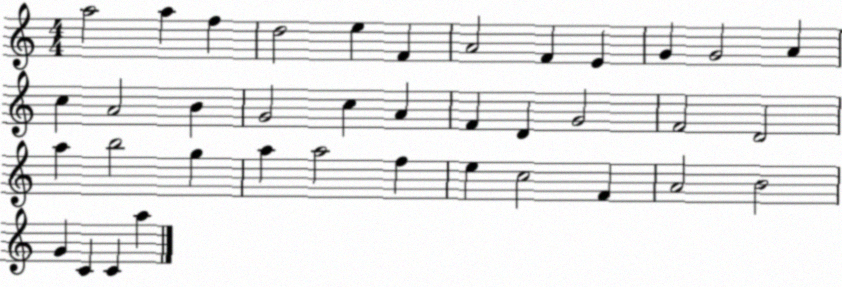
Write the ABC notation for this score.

X:1
T:
M:4/4
L:1/8
K:C
a4 a2 f2 | d4 e2 F2 | A4 F2 E2 | G2 G4 A2 |
c2 A4 B2 | G4 c2 A2 | F2 D2 G4 | F4 D4 |
a2 b4 g2 | a2 a4 f2 | e2 c4 F2 | A4 B4 |
G2 C2 C2 a2 |]